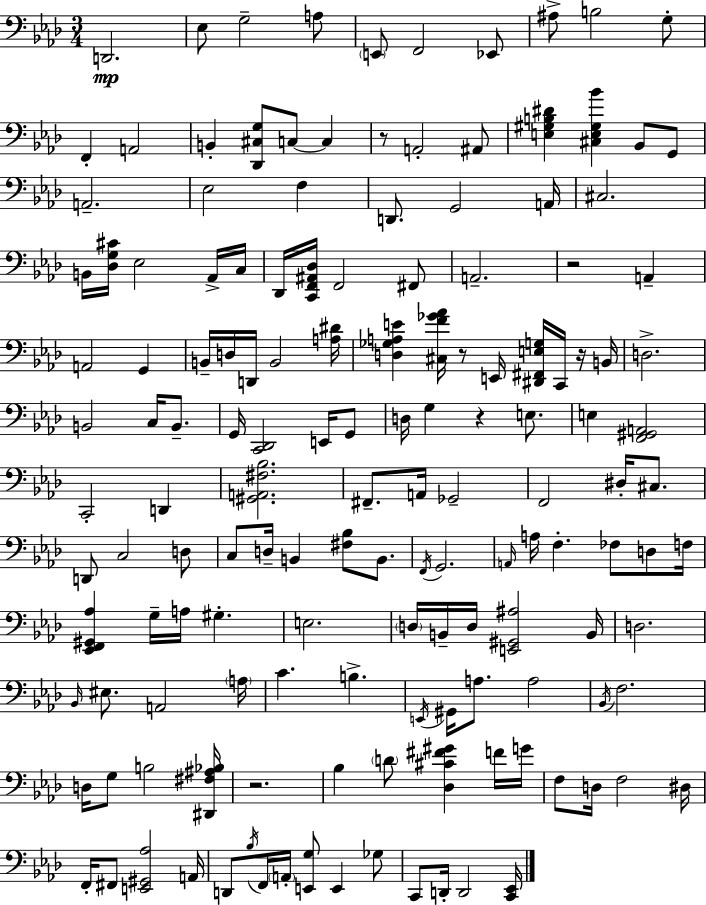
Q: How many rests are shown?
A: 6